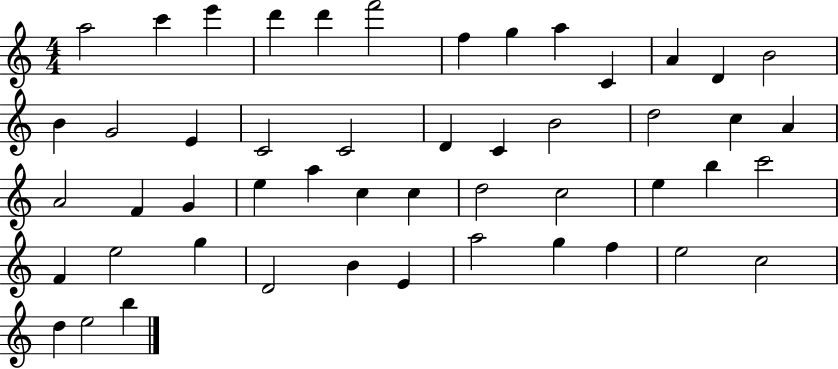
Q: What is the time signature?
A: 4/4